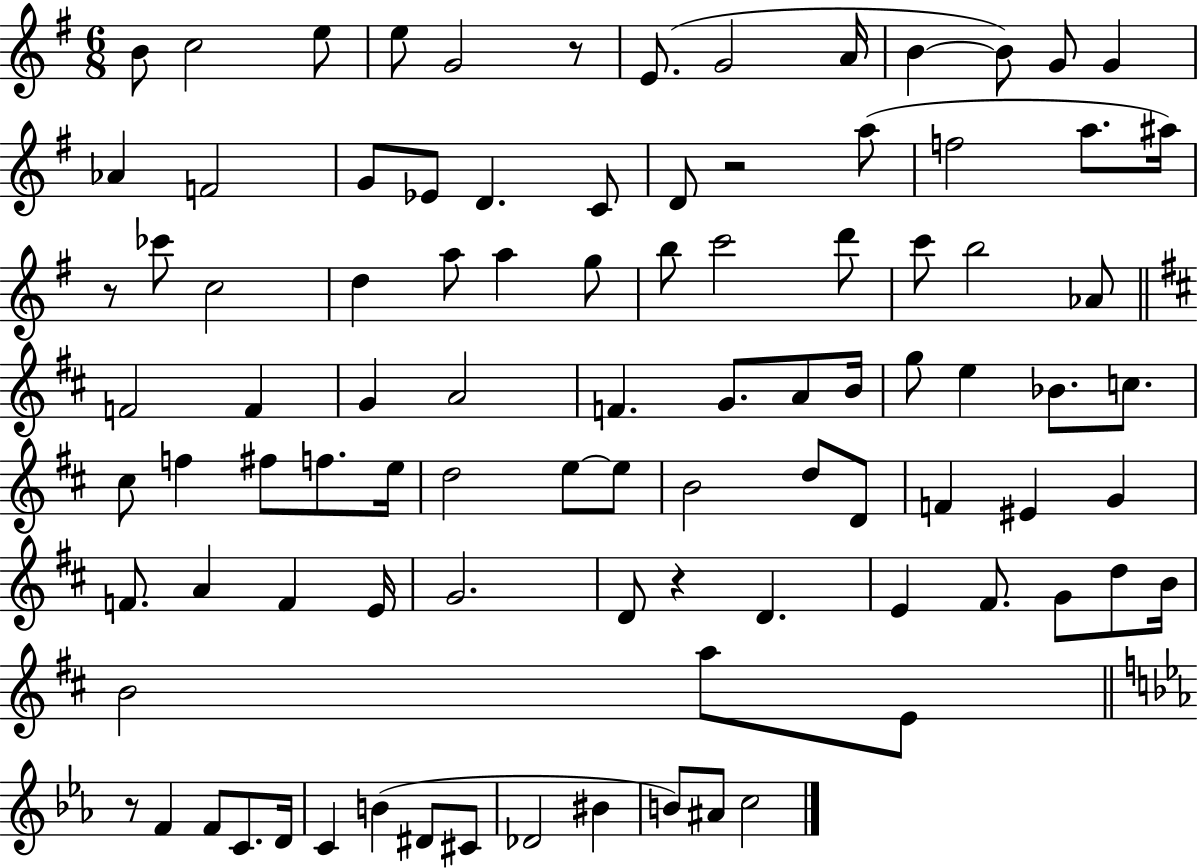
B4/e C5/h E5/e E5/e G4/h R/e E4/e. G4/h A4/s B4/q B4/e G4/e G4/q Ab4/q F4/h G4/e Eb4/e D4/q. C4/e D4/e R/h A5/e F5/h A5/e. A#5/s R/e Cb6/e C5/h D5/q A5/e A5/q G5/e B5/e C6/h D6/e C6/e B5/h Ab4/e F4/h F4/q G4/q A4/h F4/q. G4/e. A4/e B4/s G5/e E5/q Bb4/e. C5/e. C#5/e F5/q F#5/e F5/e. E5/s D5/h E5/e E5/e B4/h D5/e D4/e F4/q E#4/q G4/q F4/e. A4/q F4/q E4/s G4/h. D4/e R/q D4/q. E4/q F#4/e. G4/e D5/e B4/s B4/h A5/e E4/e R/e F4/q F4/e C4/e. D4/s C4/q B4/q D#4/e C#4/e Db4/h B#4/q B4/e A#4/e C5/h